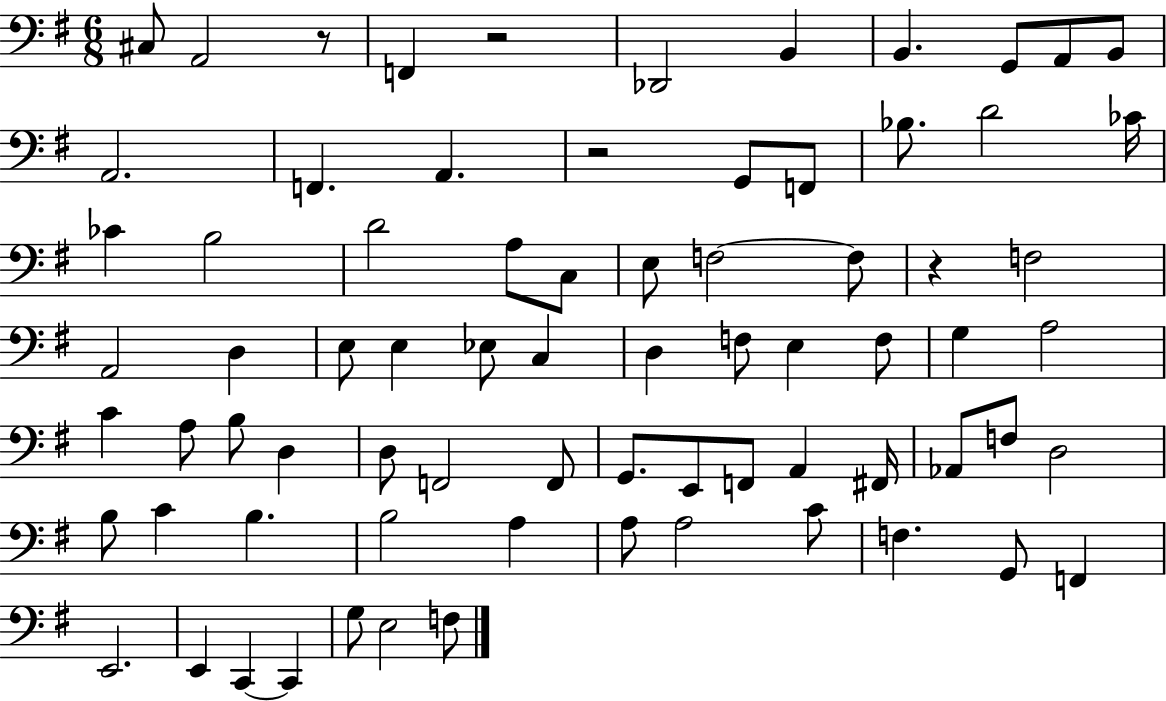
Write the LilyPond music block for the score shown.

{
  \clef bass
  \numericTimeSignature
  \time 6/8
  \key g \major
  cis8 a,2 r8 | f,4 r2 | des,2 b,4 | b,4. g,8 a,8 b,8 | \break a,2. | f,4. a,4. | r2 g,8 f,8 | bes8. d'2 ces'16 | \break ces'4 b2 | d'2 a8 c8 | e8 f2~ f8 | r4 f2 | \break a,2 d4 | e8 e4 ees8 c4 | d4 f8 e4 f8 | g4 a2 | \break c'4 a8 b8 d4 | d8 f,2 f,8 | g,8. e,8 f,8 a,4 fis,16 | aes,8 f8 d2 | \break b8 c'4 b4. | b2 a4 | a8 a2 c'8 | f4. g,8 f,4 | \break e,2. | e,4 c,4~ c,4 | g8 e2 f8 | \bar "|."
}